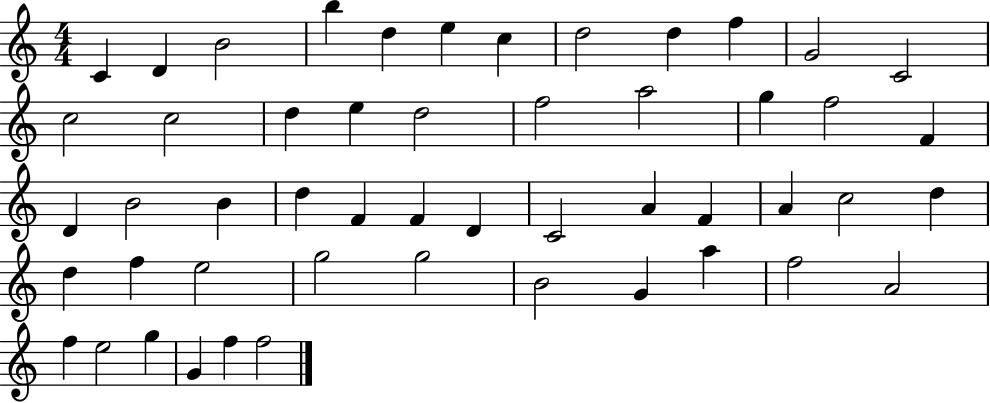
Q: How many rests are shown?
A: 0